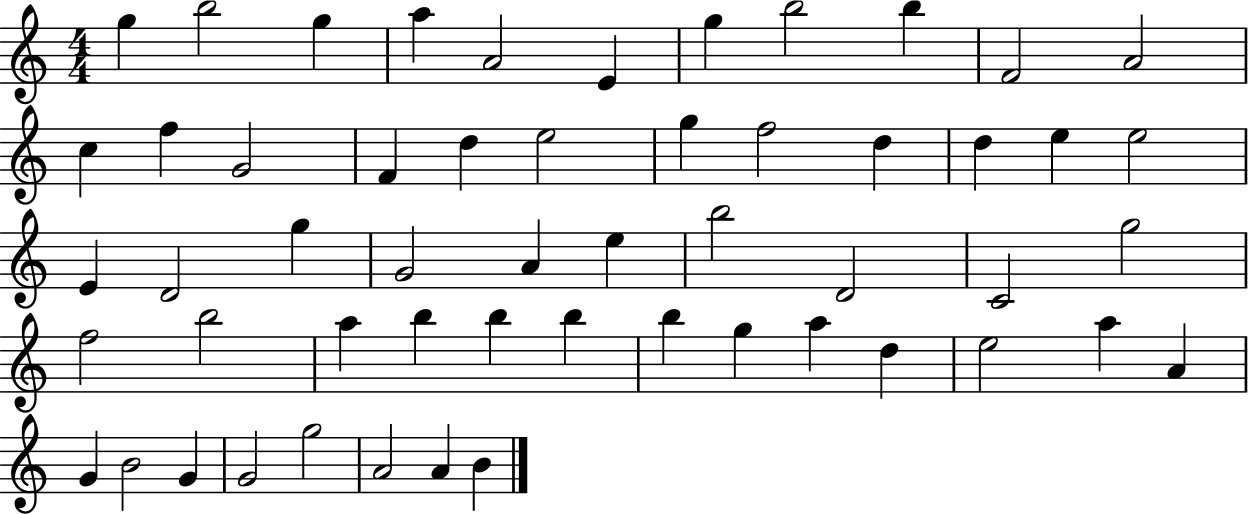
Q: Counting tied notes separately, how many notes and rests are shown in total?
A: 54